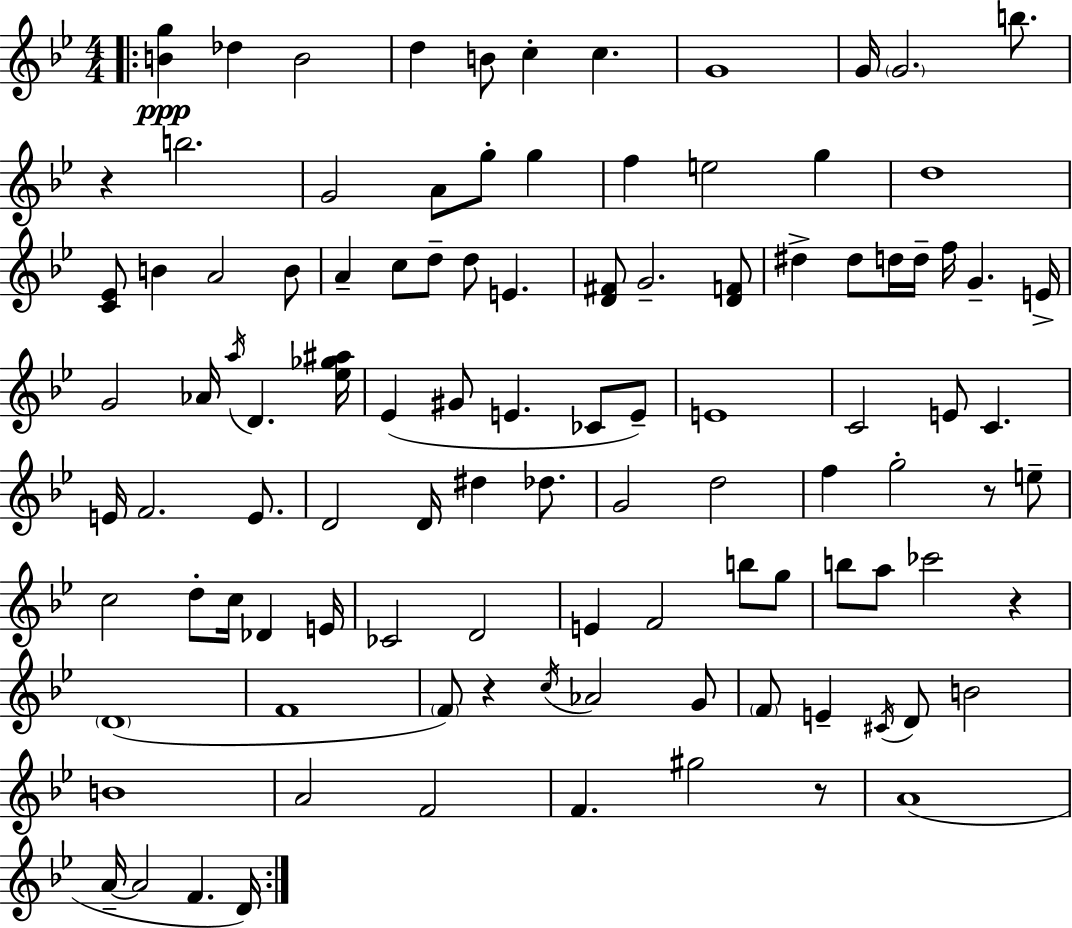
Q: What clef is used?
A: treble